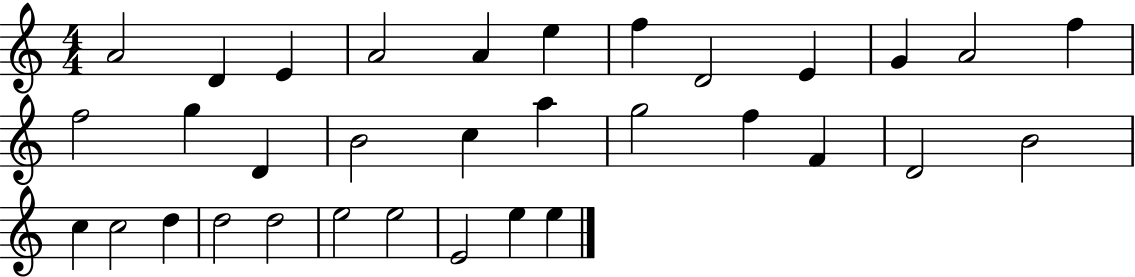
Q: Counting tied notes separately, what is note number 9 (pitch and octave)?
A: E4